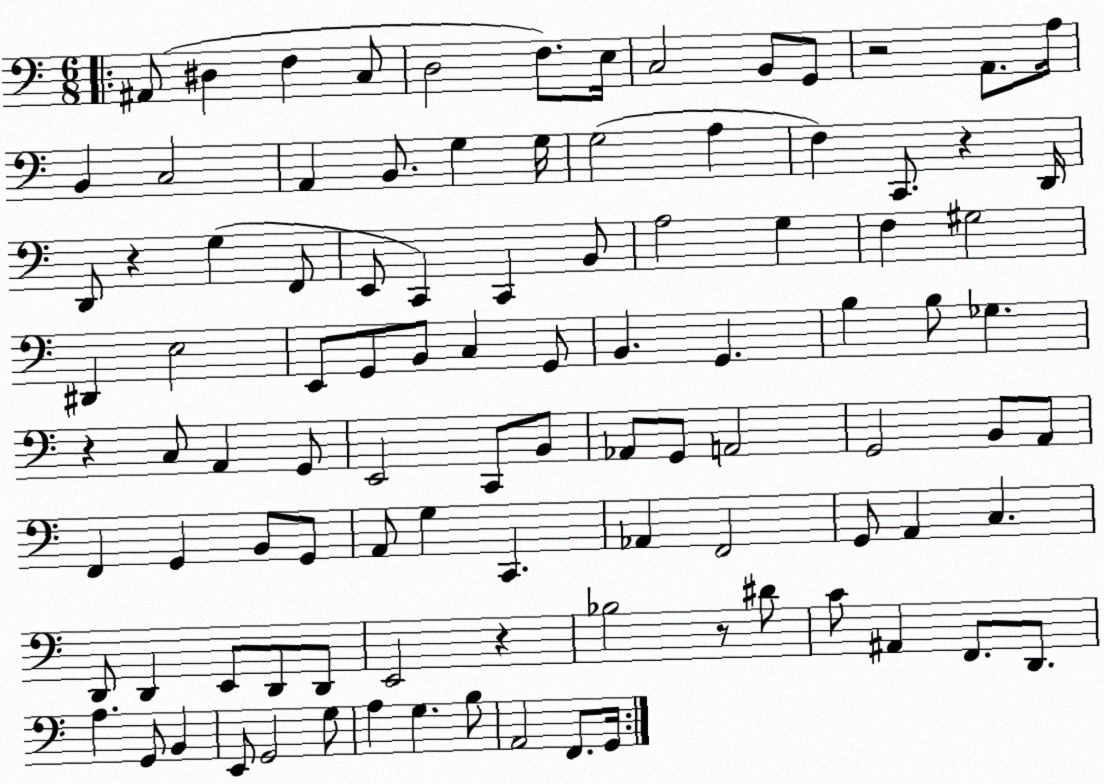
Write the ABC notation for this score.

X:1
T:
M:6/8
L:1/8
K:C clef=bass
|: (^A,, ^D,2 F,2 C, | D,4 F,3/2) E,/2 | C,4 B,, G,, | z4 A,,3/2 A,/2 |
B,,2 C,4 | A,,2 B,,3/2 G,2 G,/2 | (G,4 A,2 | F,2) C,,3/2 z2 D,,/2 |
D,, z2 (G,2 F,, | E,, C,,2) C,,2 B,, | A,4 G,2 | F,2 ^G,4 |
^D,,2 E,4 | E,, G,, B,, C,2 G,, | B,,3 G,,3 | B,2 B, _G,3 |
z2 C, A,,2 G,, | E,,4 C,, B,, | _A,, G,, =A,,4 | G,,4 B,, A,, |
F,,2 G,,2 B,, G,, | A,, G,2 C,,3 | _A,,2 F,,4 | G,, A,,2 C,3 |
D,, D,,2 E,, D,, D,, | E,,4 z2 | _B,4 z ^D | C ^A,,2 F,,3/2 D,,3/2 |
A,3 G,, B,,2 | E,, G,,4 G, | A,2 G,3 B, | A,,4 F,,3/2 G,,/2 :|